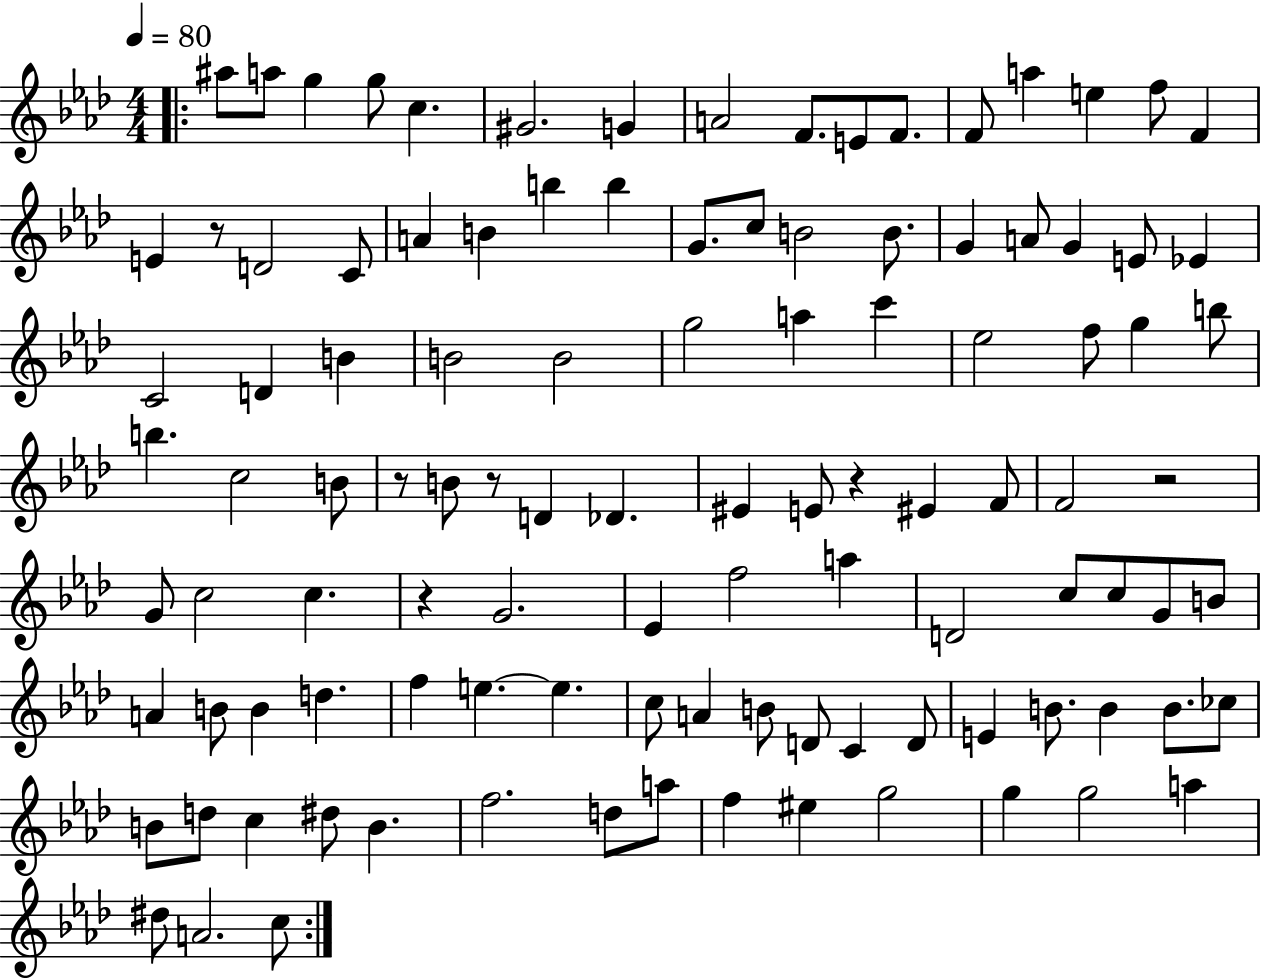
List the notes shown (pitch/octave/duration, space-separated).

A#5/e A5/e G5/q G5/e C5/q. G#4/h. G4/q A4/h F4/e. E4/e F4/e. F4/e A5/q E5/q F5/e F4/q E4/q R/e D4/h C4/e A4/q B4/q B5/q B5/q G4/e. C5/e B4/h B4/e. G4/q A4/e G4/q E4/e Eb4/q C4/h D4/q B4/q B4/h B4/h G5/h A5/q C6/q Eb5/h F5/e G5/q B5/e B5/q. C5/h B4/e R/e B4/e R/e D4/q Db4/q. E#4/q E4/e R/q E#4/q F4/e F4/h R/h G4/e C5/h C5/q. R/q G4/h. Eb4/q F5/h A5/q D4/h C5/e C5/e G4/e B4/e A4/q B4/e B4/q D5/q. F5/q E5/q. E5/q. C5/e A4/q B4/e D4/e C4/q D4/e E4/q B4/e. B4/q B4/e. Cb5/e B4/e D5/e C5/q D#5/e B4/q. F5/h. D5/e A5/e F5/q E#5/q G5/h G5/q G5/h A5/q D#5/e A4/h. C5/e